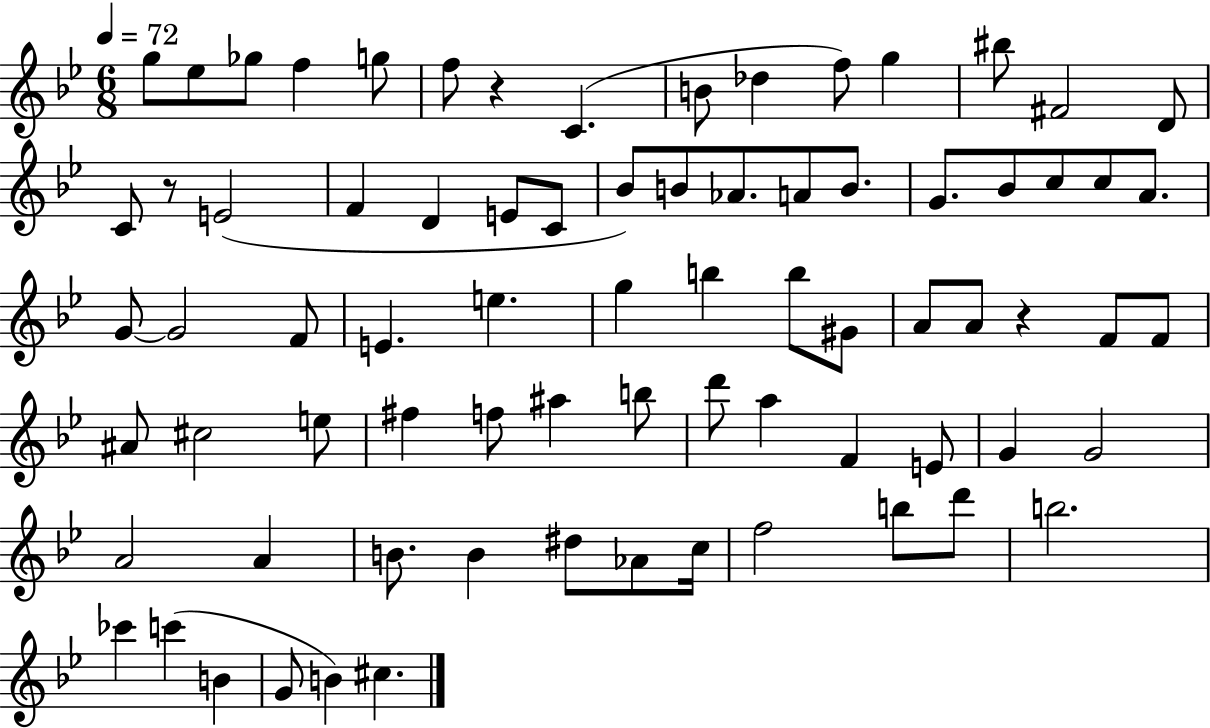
X:1
T:
M:6/8
L:1/8
Q:1/4=72
K:Bb
g e _g f2 =g | f z2 (C3 | =B _d2 f) g2 | ^b ^F4 D |
C z (=E4 | F2 D2 =E C | B) =B _A3/2 =A =B3/2 | G3/2 B c c A3/2 |
G- G4 F | =E3 =e3 | g2 =b2 =b ^G | A A z2 F F |
^A ^c4 =e | ^f2 =f ^a2 =b | d' a2 F2 =E | G2 G4 |
A4 A2 | =B3/2 =B2 ^d _A c/2 | f4 =b d' | =b6 |
_c'2 (=c'2 =B2 | G =B2) ^c3 |]